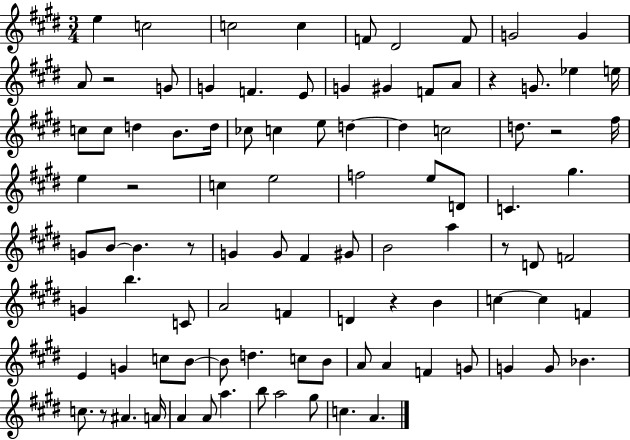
{
  \clef treble
  \numericTimeSignature
  \time 3/4
  \key e \major
  e''4 c''2 | c''2 c''4 | f'8 dis'2 f'8 | g'2 g'4 | \break a'8 r2 g'8 | g'4 f'4. e'8 | g'4 gis'4 f'8 a'8 | r4 g'8. ees''4 e''16 | \break c''8 c''8 d''4 b'8. d''16 | ces''8 c''4 e''8 d''4~ | d''4 c''2 | d''8. r2 fis''16 | \break e''4 r2 | c''4 e''2 | f''2 e''8 d'8 | c'4. gis''4. | \break g'8 b'8~ b'4. r8 | g'4 g'8 fis'4 gis'8 | b'2 a''4 | r8 d'8 f'2 | \break g'4 b''4. c'8 | a'2 f'4 | d'4 r4 b'4 | c''4~ c''4 f'4 | \break e'4 g'4 c''8 b'8~ | b'8 d''4. c''8 b'8 | a'8 a'4 f'4 g'8 | g'4 g'8 bes'4. | \break c''8. r8 ais'4. a'16 | a'4 a'8 a''4. | b''8 a''2 gis''8 | c''4. a'4. | \break \bar "|."
}